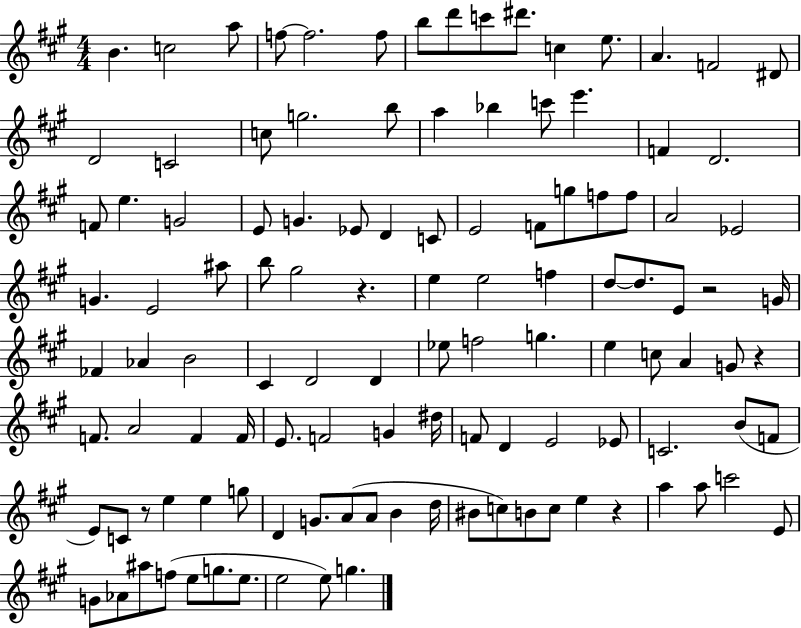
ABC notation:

X:1
T:
M:4/4
L:1/8
K:A
B3 =c4 a | =f- =f6 =f | b d' =c' ^d'3/2 =c2 e3/2 | A3 =F4 ^D |
D4 =C4 | =c =g6 b | a2 _b2 =c' e'3 | =F2 D6 |
=F e3 =G4 | E =G3 _E D2 =C | E4 =F =g =f =f | A4 _E4 |
=G3 E4 ^a | b g4 z3 | e2 e4 =f2 | d- d3/2 E z4 =G/2 |
_F2 _A2 B4 | C2 D4 D2 | _e =f4 =g3 | e2 =c A2 =G z2 |
=F3/2 A4 =F2 =F/2 | E3/2 =F4 =G2 ^d/2 | =F D2 E4 _E | =C6 (B =F |
E) =C z e2 e2 =g | D2 =G3/2 (A A B2 d/2 | ^B =c) =B =c e2 z2 | a2 a =c'4 E |
=G _A ^a (=f e =g3/2 e3/2 | e4 e) =g3 |]